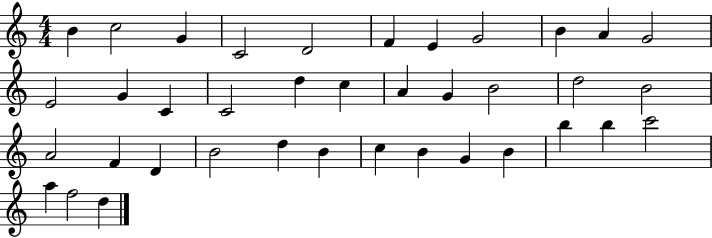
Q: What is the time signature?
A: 4/4